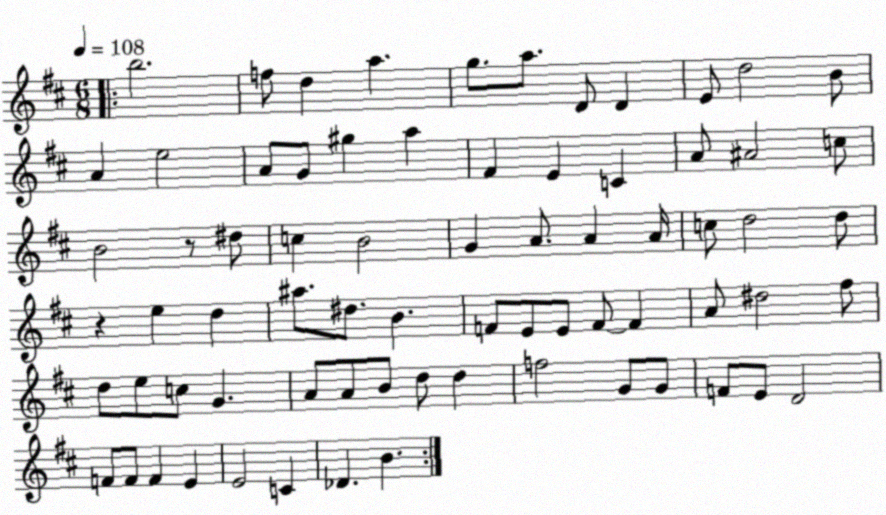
X:1
T:
M:6/8
L:1/8
Q:1/4=108
K:D
|: b6 | =f d2 a3 | g3/2 a3/2 D D2 | E d4 B |
A2 e4 | A G ^g2 a2 | F2 E2 =C2 | A ^A4 =c |
B4 z ^d | =c2 B4 | G2 A3/2 A2 A/2 | =c d4 d |
z2 e2 d2 | ^a3/2 ^d3/2 B3 | =F E E =F- =F2 | A ^d4 f |
d e =c G3 | A A B d d2 | =f4 G G | =F E D4 |
=F =F =F2 E2 | E4 =C2 | _D3 B3 :|